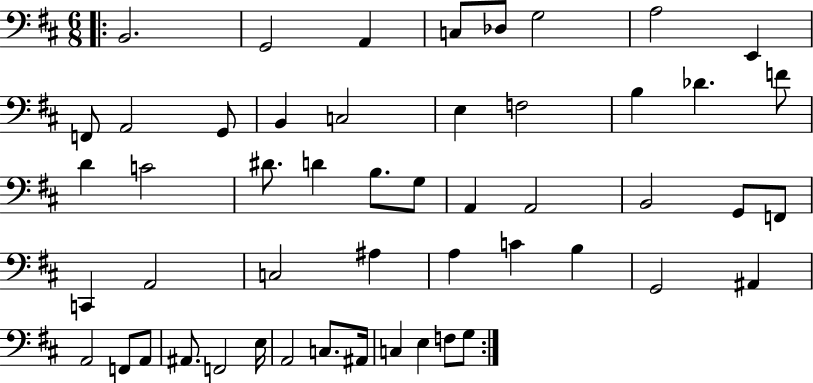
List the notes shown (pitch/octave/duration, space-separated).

B2/h. G2/h A2/q C3/e Db3/e G3/h A3/h E2/q F2/e A2/h G2/e B2/q C3/h E3/q F3/h B3/q Db4/q. F4/e D4/q C4/h D#4/e. D4/q B3/e. G3/e A2/q A2/h B2/h G2/e F2/e C2/q A2/h C3/h A#3/q A3/q C4/q B3/q G2/h A#2/q A2/h F2/e A2/e A#2/e. F2/h E3/s A2/h C3/e. A#2/s C3/q E3/q F3/e G3/e